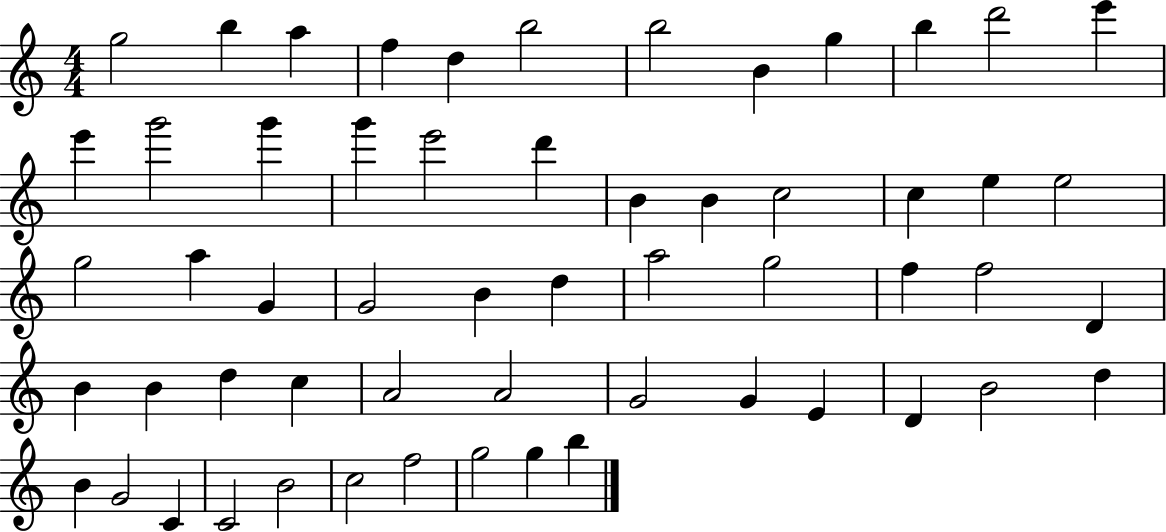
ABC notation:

X:1
T:
M:4/4
L:1/8
K:C
g4 b2 a2 | f2 d2 b4 | b4 B2 g2 | b2 d'4 e'2 |
e'2 g'4 g'2 | g'2 e'4 d'2 | B2 B2 c4 | c2 e2 e4 |
g4 a2 G2 | G4 B2 d2 | a4 g4 | f2 f4 D2 |
B2 B2 d2 c2 | A4 A4 | G4 G2 E2 | D2 B4 d2 |
B2 G4 C2 | C4 B4 | c4 f4 | g4 g2 b2 |]